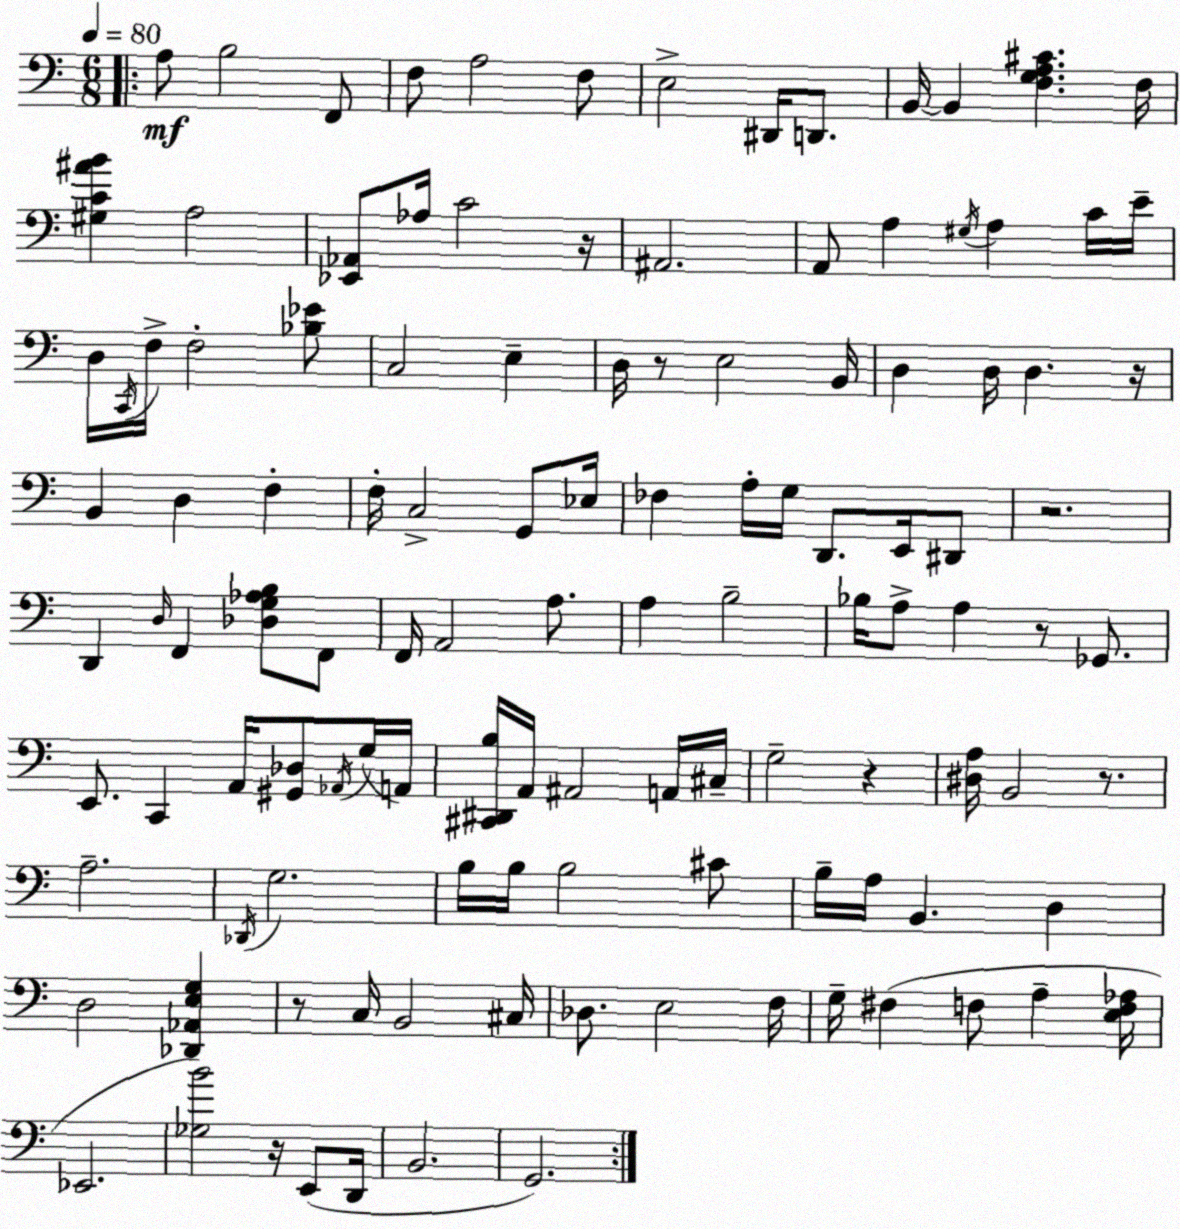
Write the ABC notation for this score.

X:1
T:
M:6/8
L:1/8
Q:1/4=80
K:C clef=bass
|: !mf!A, B,4 F,, | F, A,4 F, | !accent!E,4 ^D,,/2 =D,,3/2 | B,,/2- B,,2 [F,G,A,^C]3 F,/2 |
[^G,C^AB]2 =A,4 | [_E,,_A,,] _A,/2 C4 z/2 | ^A,,6 | A,, A,2 {/^G,/2} A,2 C/2 !tenuto!E/2 |
D,/2 {/C,,/2} !accent!F,/2 .F,4 [_B,_E] | C,4 !tenuto!E,2 | D,/2 z E,4 B,,/2 | D,2 D,/2 D,3 z/2 |
B,,2 D,2 .F,2 | .F,/2 !accent!C,4 G,, _E,/2 | _F,2 .A,/2 G,/2 D,,3/2 E,,/2 ^D,, | z6 |
D,,2 {D,/2} F,,2 [_D,G,_A,B,] F,, | F,,/2 A,,4 A,3/2 | A,2 !tenuto!B,4 | _B,/2 !accent!A, A,2 z _G,,3/2 |
E,,3/2 C,,2 A,,/2 [^G,,_D,] {/_A,,/2} (=G,/2 =A,,/2) | [^C,,^D,,B,]/2 A,,/2 ^A,,4 =A,,/2 !tenuto!^C,/2 | !tenuto!G,4 z2 | [^D,A,]/2 B,,4 z3/2 |
!tenuto!A,6 | {/_D,,/2} G,6 | B,/2 B,/2 B,4 ^C | !tenuto!B,/2 A,/2 B,,3 D,2 |
D,4 [_D,,_A,,E,G,]2 | z C,/2 B,,4 ^C,/2 | _D,3/2 E,4 F,/2 | !tenuto!G,/2 (^F,2 =F, !tenuto!A,2 [E,=F,_A,]/2 |
_E,,6 | [_G,B]4) z/2 (E,, D,,/2 | B,,6 | G,,6) :|